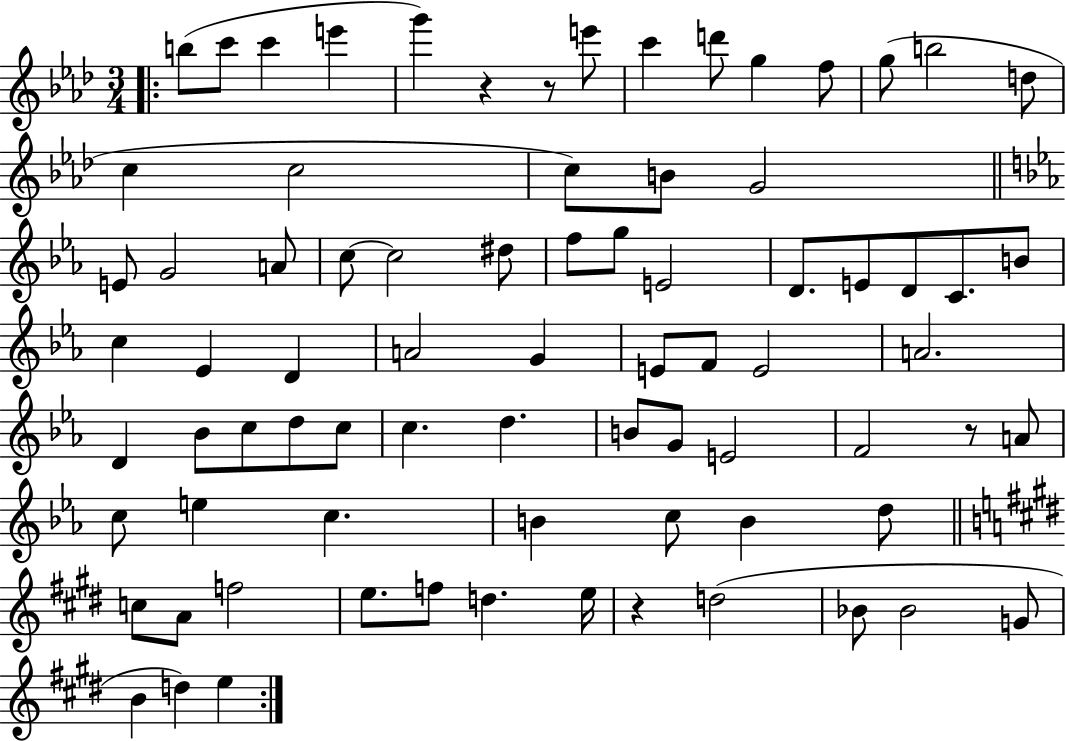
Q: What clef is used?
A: treble